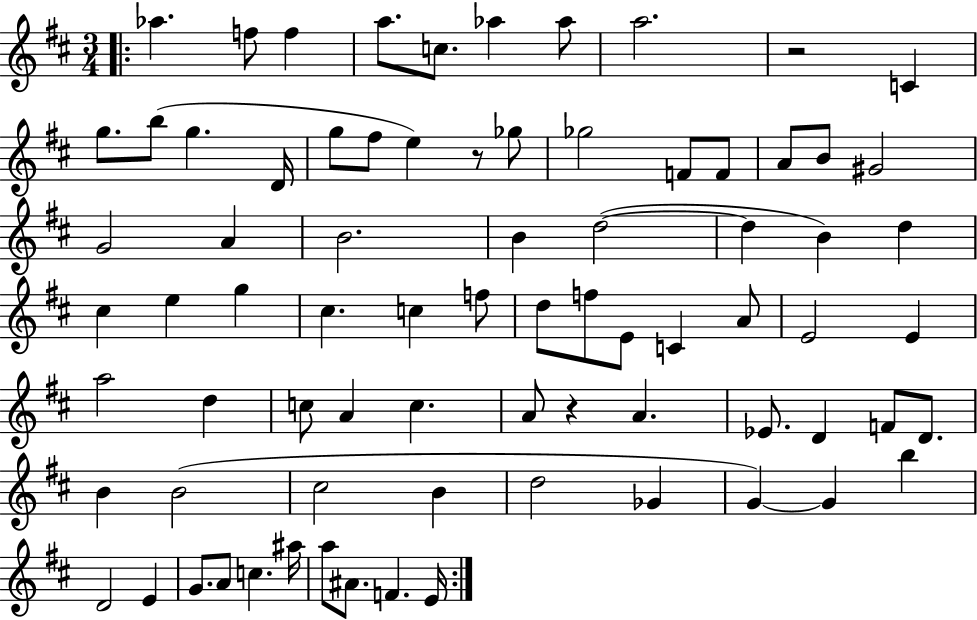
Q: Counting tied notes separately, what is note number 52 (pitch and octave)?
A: Eb4